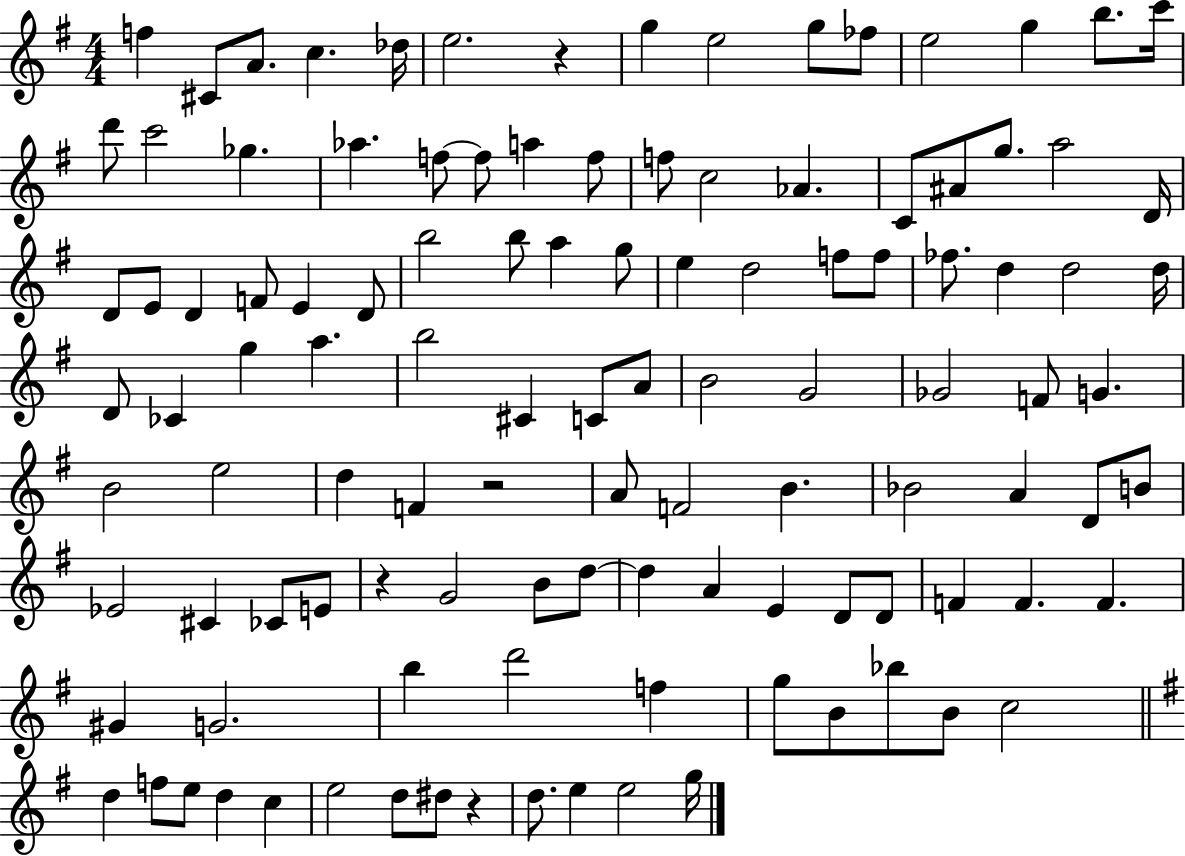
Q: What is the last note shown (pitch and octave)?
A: G5